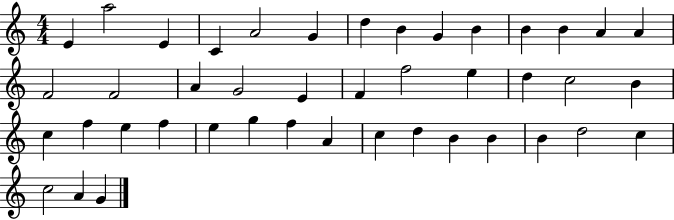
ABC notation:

X:1
T:
M:4/4
L:1/8
K:C
E2 a4 E2 | C2 A4 G2 | d2 B2 G2 B2 | B2 B2 A2 A2 |
F4 F4 | A2 G4 E2 | F2 f4 e2 | d2 c4 B2 |
c2 f2 e2 f2 | e2 g2 f2 A2 | c2 d2 B2 B2 | B2 d4 c2 |
c4 A2 G2 |]